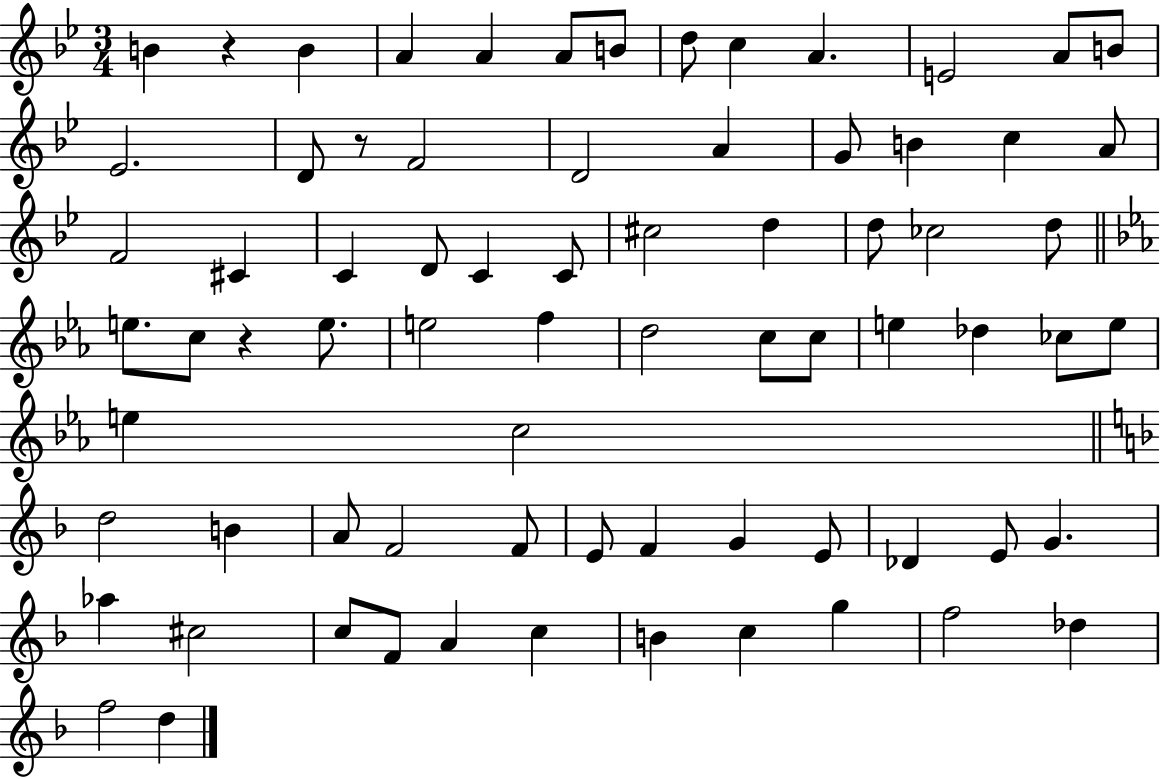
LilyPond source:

{
  \clef treble
  \numericTimeSignature
  \time 3/4
  \key bes \major
  b'4 r4 b'4 | a'4 a'4 a'8 b'8 | d''8 c''4 a'4. | e'2 a'8 b'8 | \break ees'2. | d'8 r8 f'2 | d'2 a'4 | g'8 b'4 c''4 a'8 | \break f'2 cis'4 | c'4 d'8 c'4 c'8 | cis''2 d''4 | d''8 ces''2 d''8 | \break \bar "||" \break \key ees \major e''8. c''8 r4 e''8. | e''2 f''4 | d''2 c''8 c''8 | e''4 des''4 ces''8 e''8 | \break e''4 c''2 | \bar "||" \break \key f \major d''2 b'4 | a'8 f'2 f'8 | e'8 f'4 g'4 e'8 | des'4 e'8 g'4. | \break aes''4 cis''2 | c''8 f'8 a'4 c''4 | b'4 c''4 g''4 | f''2 des''4 | \break f''2 d''4 | \bar "|."
}